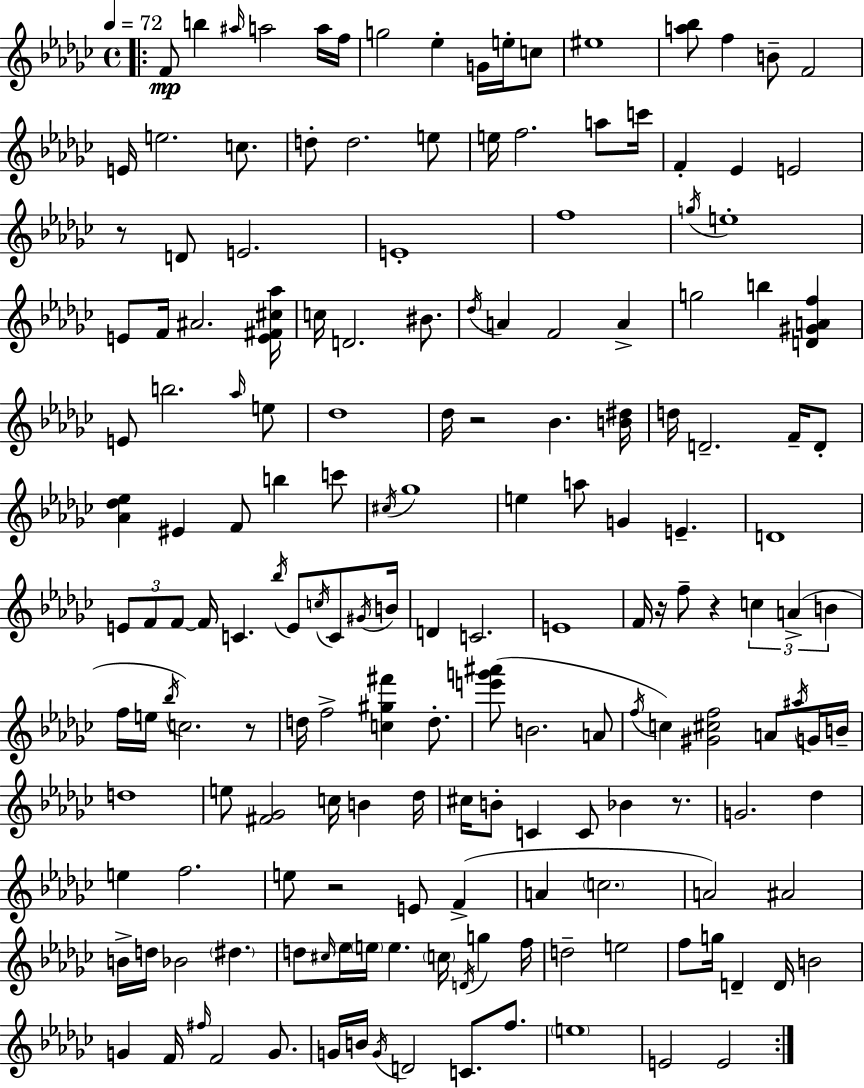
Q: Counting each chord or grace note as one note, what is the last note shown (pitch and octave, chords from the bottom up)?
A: E4